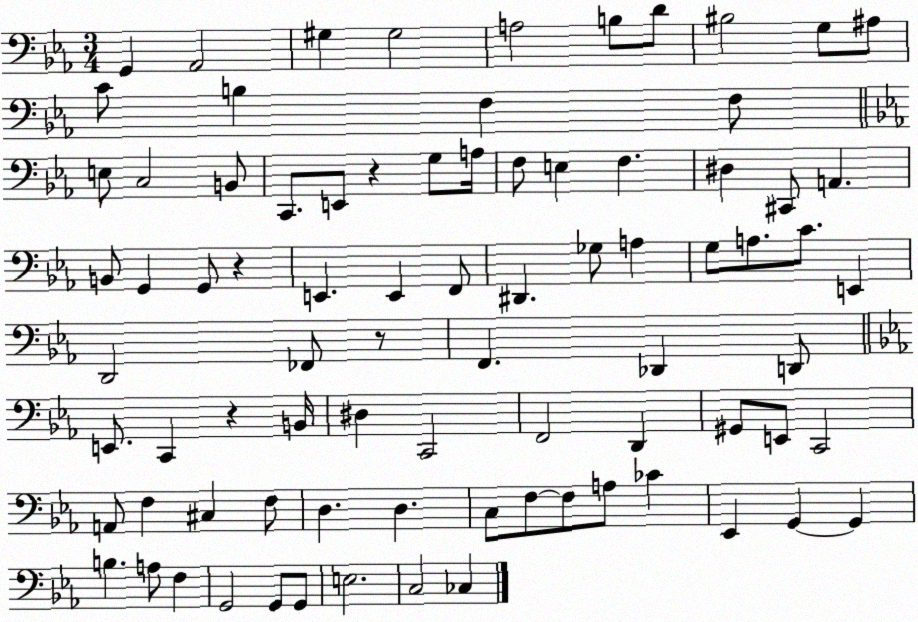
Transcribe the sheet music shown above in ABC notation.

X:1
T:
M:3/4
L:1/8
K:Eb clef=bass
G,,2 A,,4 | ^G,2 ^G,4 | =A,4 =B, D | ^B,4 G, ^A, |
C =B,2 F,2 F, ||
K:Eb clef=bass
=E, C,4 =B,, | C,,3/2 =E,, z2 G, =A,/2 | F, =E,2 F,3 | ^D,2 ^C,, =A,,3 |
=B,, G,,2 G,, z2 | =E,,3 =E,,2 F,, | ^D,,3 _G, =A,2 | G, =A,3/2 C3/2 =E,,2 |
D,,4 _F,, z | F,,3 _D,,2 =D,, ||
K:Cm clef=bass
=E,,3/2 C,,2 z2 =B,,/2 | ^D,2 C,,4 | F,,4 D,,2 | ^G,, =E,, C,,4 |
=A,, F,2 ^C,2 F, | D,3 D,3 | C, F,- F, =A, _C2 | E,,2 G,,2- G,,2 |
=B,3 =A, F,2 | G,,4 G,, G,, | =E,6 | C,4 _C,2 |]